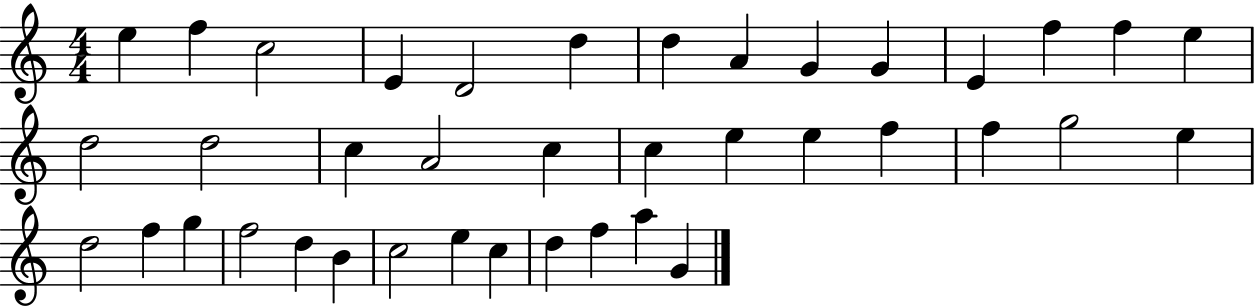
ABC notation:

X:1
T:
M:4/4
L:1/8
K:C
e2 f2 c4 | E2 D4 d2 | d2 A2 G2 G2 | E2 f2 f2 e2 |
d4 d4 | c2 A4 c2 | c2 e2 e2 f2 | f2 g4 e2 |
d4 f2 g2 | f4 d2 B2 | c4 e2 c2 | d2 f2 a2 G2 |]